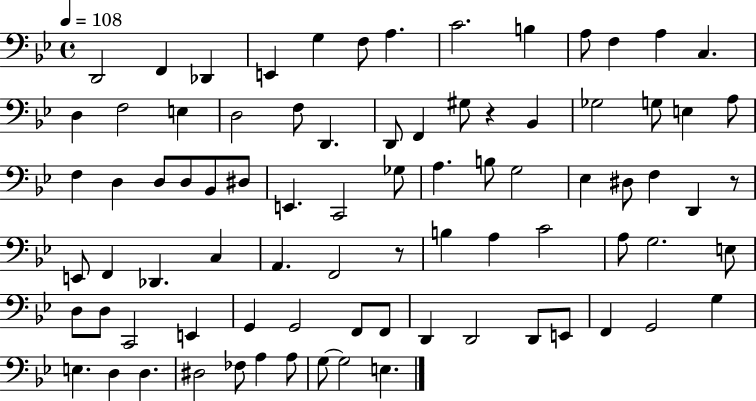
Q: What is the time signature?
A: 4/4